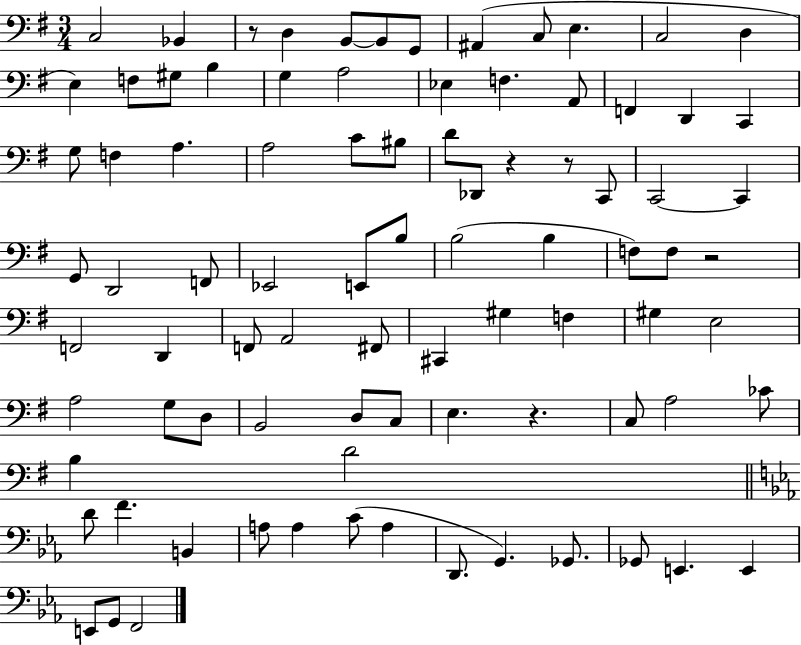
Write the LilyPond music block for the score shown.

{
  \clef bass
  \numericTimeSignature
  \time 3/4
  \key g \major
  c2 bes,4 | r8 d4 b,8~ b,8 g,8 | ais,4( c8 e4. | c2 d4 | \break e4) f8 gis8 b4 | g4 a2 | ees4 f4. a,8 | f,4 d,4 c,4 | \break g8 f4 a4. | a2 c'8 bis8 | d'8 des,8 r4 r8 c,8 | c,2~ c,4 | \break g,8 d,2 f,8 | ees,2 e,8 b8 | b2( b4 | f8) f8 r2 | \break f,2 d,4 | f,8 a,2 fis,8 | cis,4 gis4 f4 | gis4 e2 | \break a2 g8 d8 | b,2 d8 c8 | e4. r4. | c8 a2 ces'8 | \break b4 d'2 | \bar "||" \break \key ees \major d'8 f'4. b,4 | a8 a4 c'8( a4 | d,8. g,4.) ges,8. | ges,8 e,4. e,4 | \break e,8 g,8 f,2 | \bar "|."
}